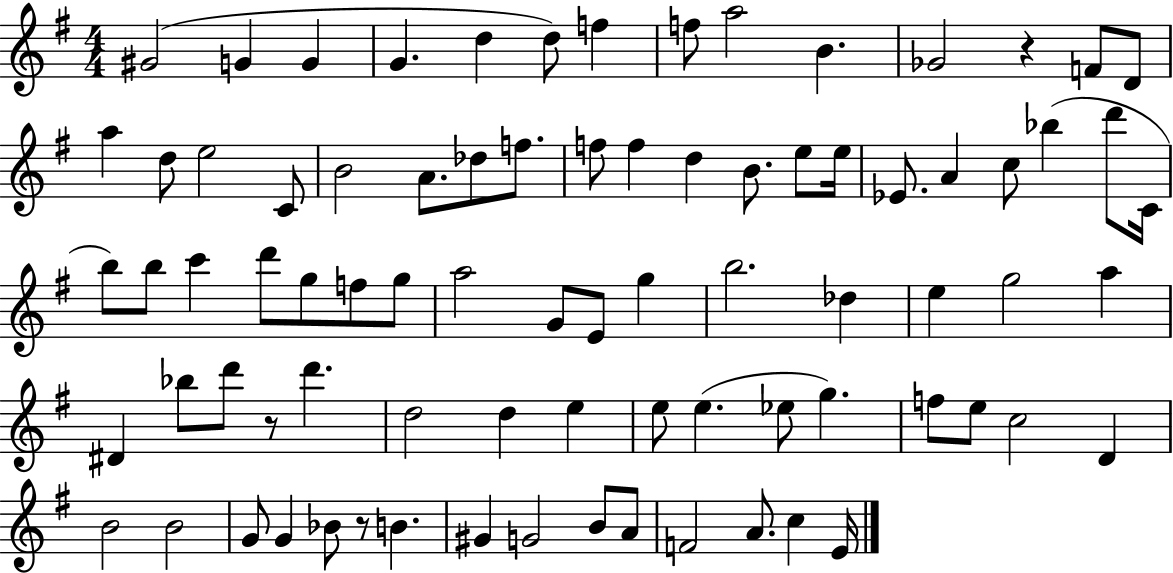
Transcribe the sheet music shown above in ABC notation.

X:1
T:
M:4/4
L:1/8
K:G
(^G4 =G2 =G2 | G3 d2 d) =f2 | =f a4 B3 | _G4 z2 =F D |
a2 d e4 C | B4 A3/2 _d =f3/2 | =f =f2 d2 B3/2 e e/2 | _E3/2 A2 c (_b2 d' C/2 |
b) b c'2 d' g =f g | a4 G E g2 | b6 _d2 | e2 g4 a2 |
^D2 _b =d' z =d'3 | d4 d2 e2 | e (e3 _e g3) | =f e c4 D2 |
B4 B4 | G G2 _B z =B3 | ^G2 =G4 B A | =F4 A3/2 c2 E/2 |]